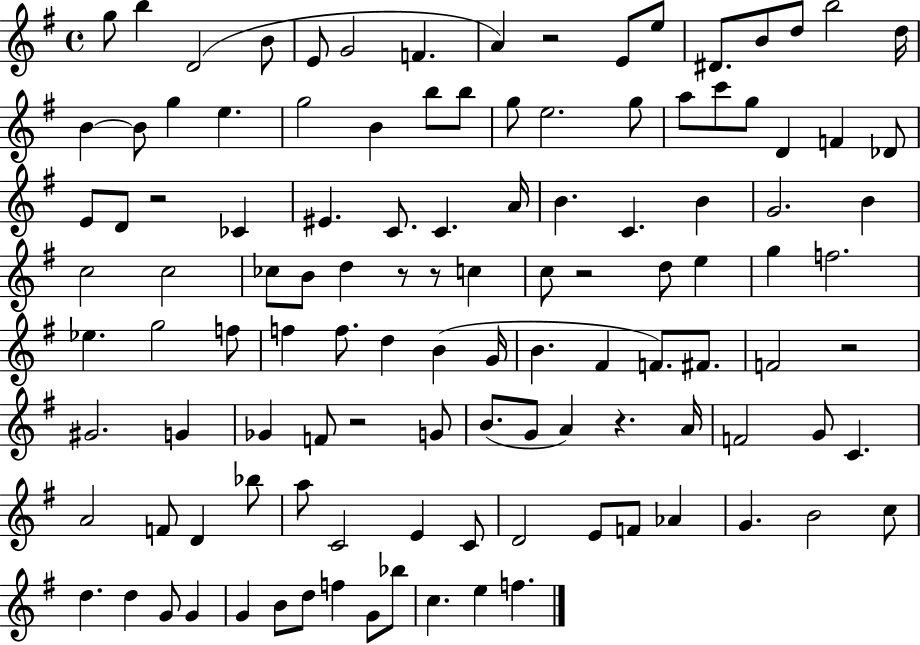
X:1
T:
M:C
L:1/8
K:G
g b2 (D4 B | E G4 =F3 | A2) z4 E e | ^D3/2 B =d b4 =d/2 |
B2- B g2 e3 | g4 B2 b b | g e6 g | a c' g D2 =F2 _D |
E D z4 _C2 | ^E3 C3/2 C3 A/2 | B3 C3 B2 | G6 B2 |
c4 c4 | _c B d2 z z =c2 | c z4 d e2 | g2 =f6 |
_e3 g4 =f | =f2 =f3/2 d2 (B2 G/2 | B3 F2 =F3/2) ^F3/2 | =F4 z4 |
^G6 =G2 | _G2 =F z4 =G | (B3/2 G A2) z3 A/2 | =F4 G C3 |
A4 =F D2 _b | a C4 E2 C | D4 E =F _A2 | G3 B4 c |
d3 d2 G G2 | G2 B d =f2 G _b | c3 e2 =f3 |]